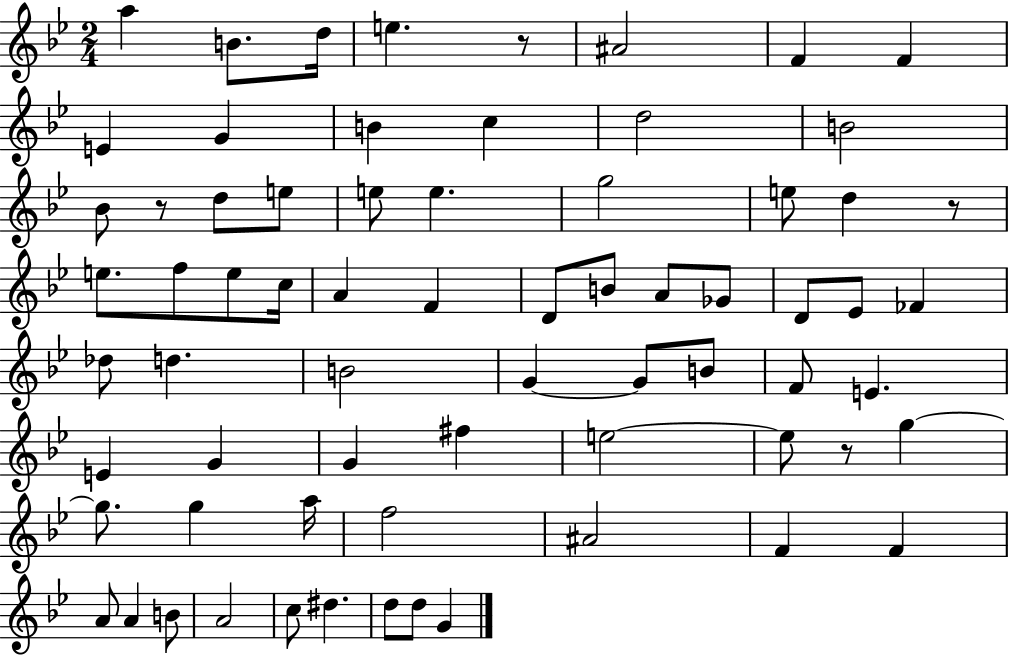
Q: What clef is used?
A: treble